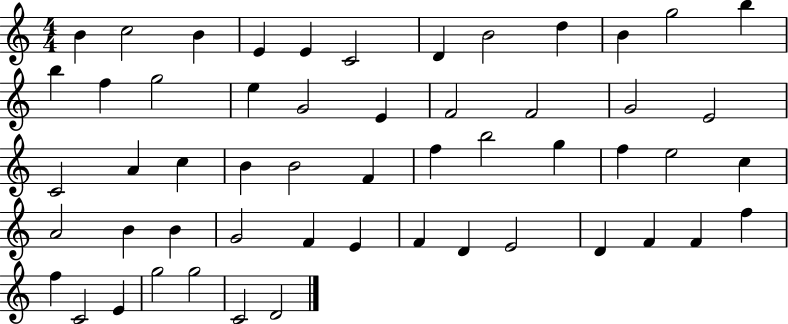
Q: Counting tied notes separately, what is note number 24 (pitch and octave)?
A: A4